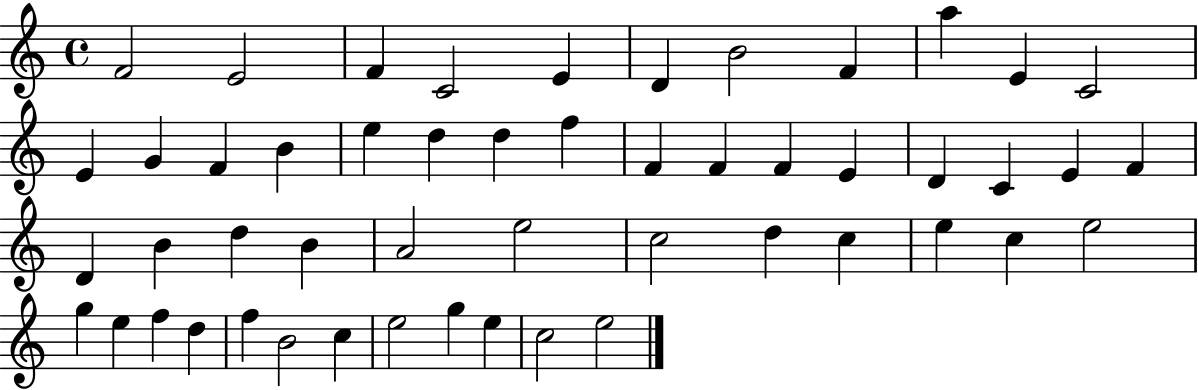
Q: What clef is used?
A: treble